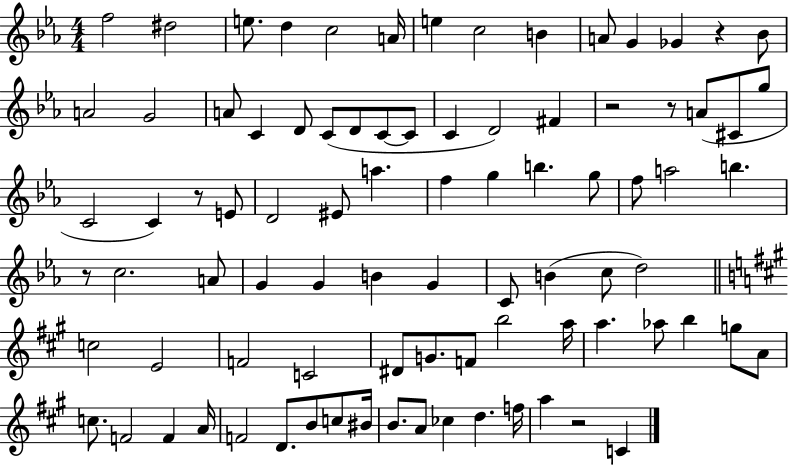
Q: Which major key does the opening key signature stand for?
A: Eb major